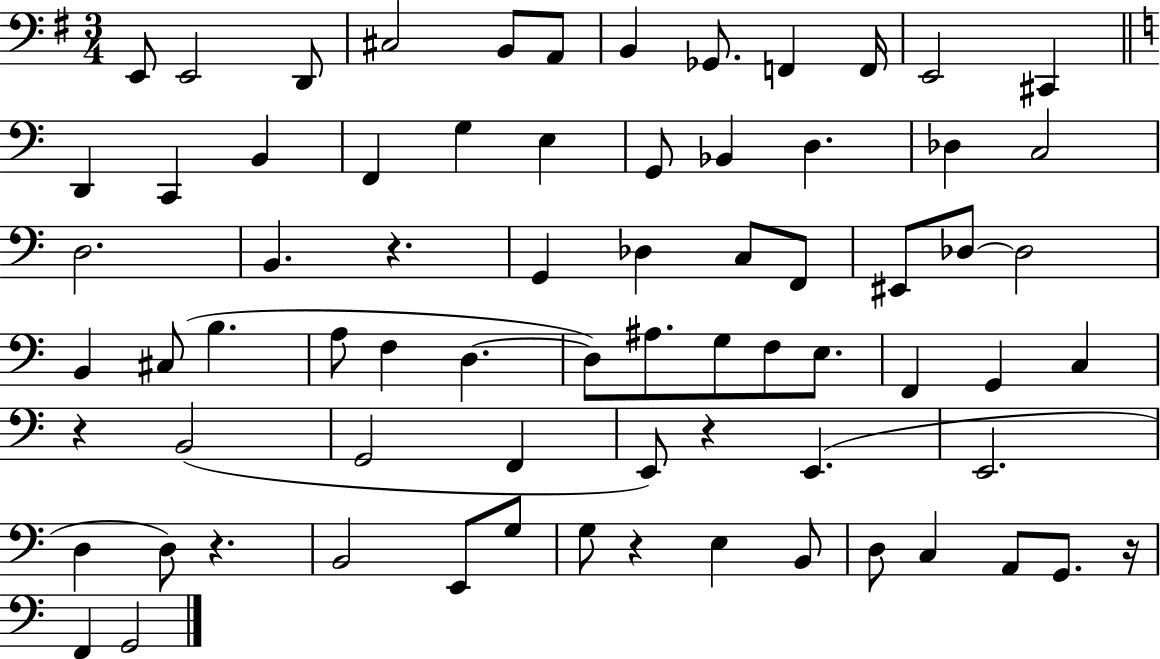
X:1
T:
M:3/4
L:1/8
K:G clef=bass
E,, E,,4 D,, | ^C,4 B,, A,, | B,,2 _G,,3/2 =F,,2 =F,,/2 | E,,4 ^C,,2 ||
K:C clef=bass
D,,2 C,,2 B,,2 | F,,2 G,2 E,2 | G,, _B,,2 D,3 | _D,2 C,4 |
D,6 | B,,3 z3 | G,,2 _D,2 C, F,, | ^E,, _D,- _D,4 |
B,,2 (^C, B,3 | A, F,2 D,3- | D,) ^A,3/2 G, F, E,3/2 | F,,2 G,,2 C,2 |
z2 (B,,4 | G,,4 F,,2 | E,,) z2 (E,,3 | E,,6 |
D,2 D,) z3 | B,,4 E,, G, | G, z2 E,2 B,, | D, C,2 A,, G,,3/2 z/2 |
F,,2 G,,4 |]